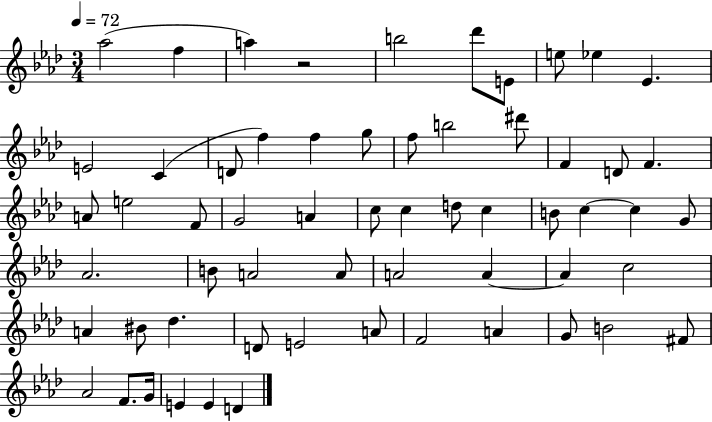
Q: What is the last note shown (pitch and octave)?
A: D4